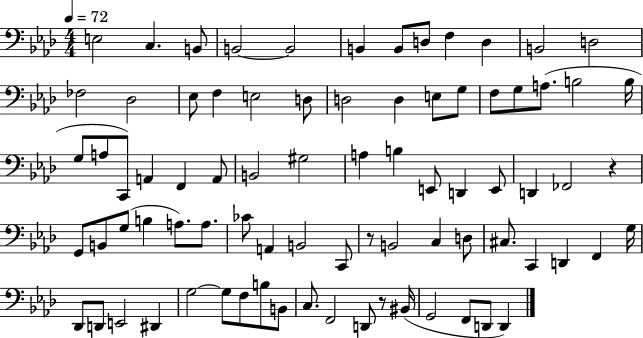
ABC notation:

X:1
T:
M:4/4
L:1/8
Q:1/4=72
K:Ab clef=bass
=E,4 C,3 =B,, | =B,,4- =B,,4 | =B,,2 =B,, =D, F,2 =D,2 | =B,,4 =D,4 |
_F,4 D,4 | E, F,2 =E,4 =D, | =D,4 =D,2 =E, G, | F, G, (=A,3/2 =B,4 =B,/2 |
G, =A, C,,) =A,,2 F,,2 =A,, | =B,,4 ^G,4 | =A,2 =B,2 =E,, =D,,2 =E,, | =D,,2 _F,,4 z2 |
G,, =B,, (G, =B,2 =A,3/2) =A,3/2 | _C =A,,2 =B,,4 =C,, | z =B,,4 C,2 =D, | ^C,3/2 =C,,2 =D,,2 F,,2 G,/2 |
D,, =D,, =E,,4 ^D,,2 | G,4- G, F, =B, =B,, | C,3/2 F,,4 =D,, z (^B,,/2 | G,,4 F,, =D,, =D,,2) |]